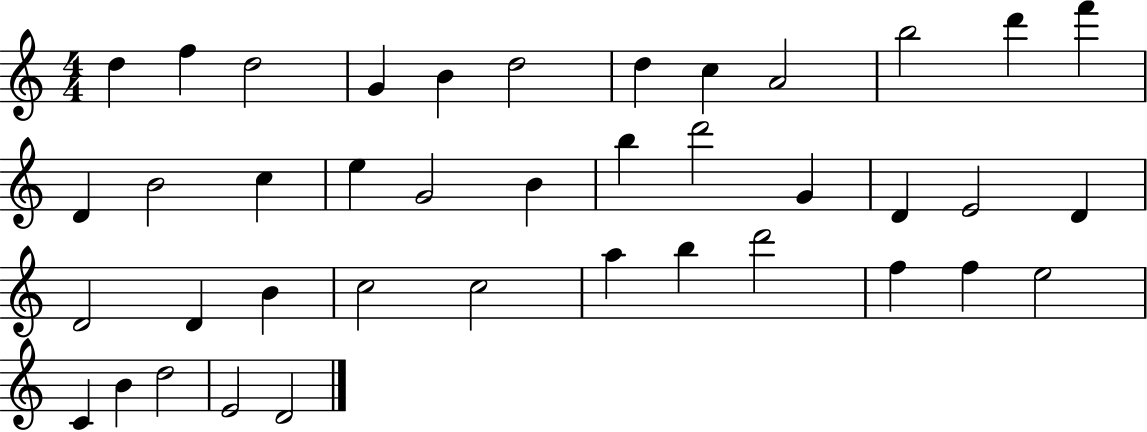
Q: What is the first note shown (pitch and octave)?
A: D5